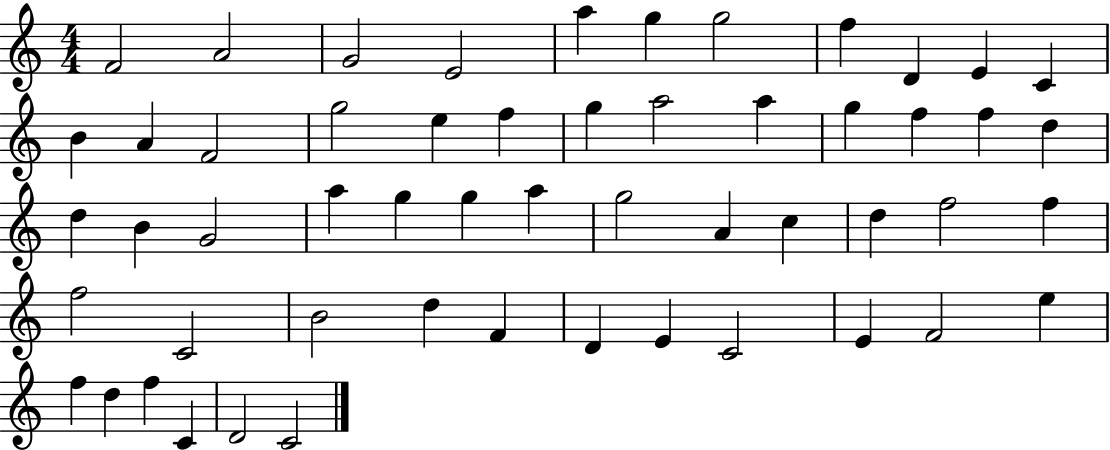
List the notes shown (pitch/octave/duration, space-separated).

F4/h A4/h G4/h E4/h A5/q G5/q G5/h F5/q D4/q E4/q C4/q B4/q A4/q F4/h G5/h E5/q F5/q G5/q A5/h A5/q G5/q F5/q F5/q D5/q D5/q B4/q G4/h A5/q G5/q G5/q A5/q G5/h A4/q C5/q D5/q F5/h F5/q F5/h C4/h B4/h D5/q F4/q D4/q E4/q C4/h E4/q F4/h E5/q F5/q D5/q F5/q C4/q D4/h C4/h